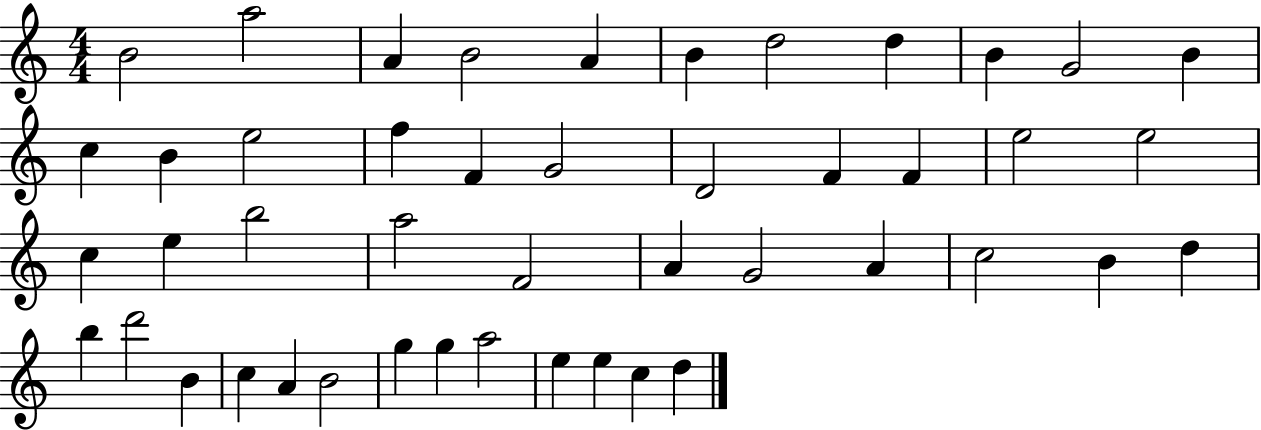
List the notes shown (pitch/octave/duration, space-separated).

B4/h A5/h A4/q B4/h A4/q B4/q D5/h D5/q B4/q G4/h B4/q C5/q B4/q E5/h F5/q F4/q G4/h D4/h F4/q F4/q E5/h E5/h C5/q E5/q B5/h A5/h F4/h A4/q G4/h A4/q C5/h B4/q D5/q B5/q D6/h B4/q C5/q A4/q B4/h G5/q G5/q A5/h E5/q E5/q C5/q D5/q